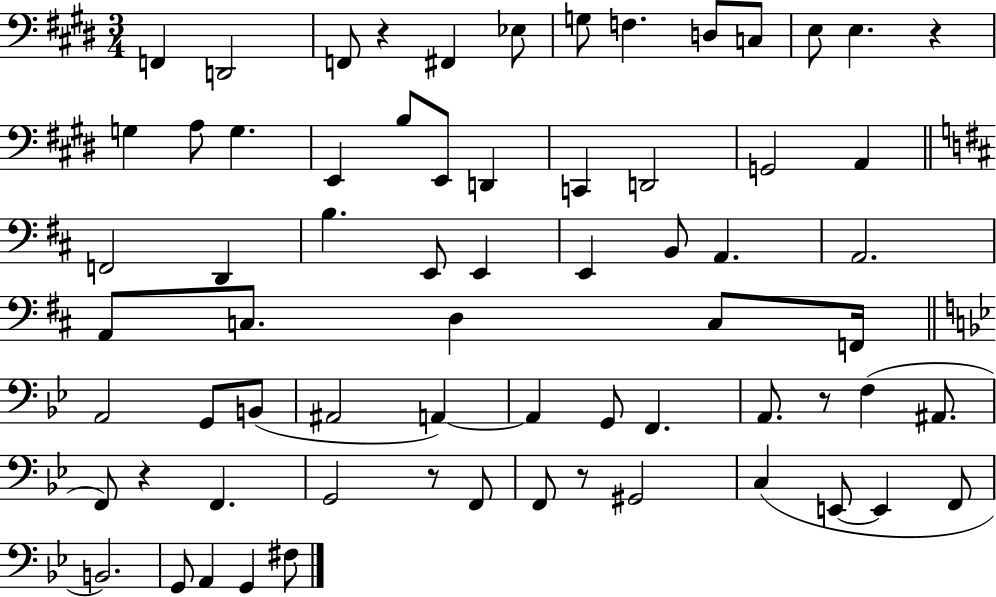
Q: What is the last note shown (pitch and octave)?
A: F#3